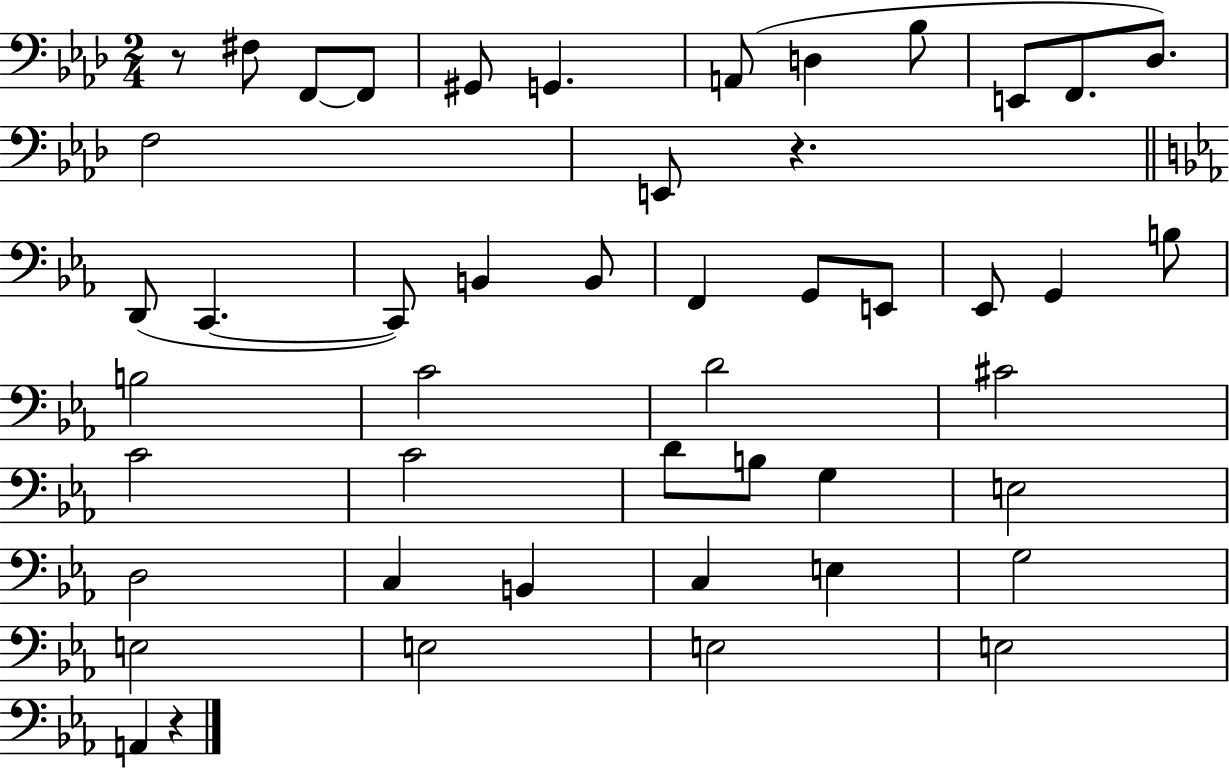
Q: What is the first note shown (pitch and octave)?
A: F#3